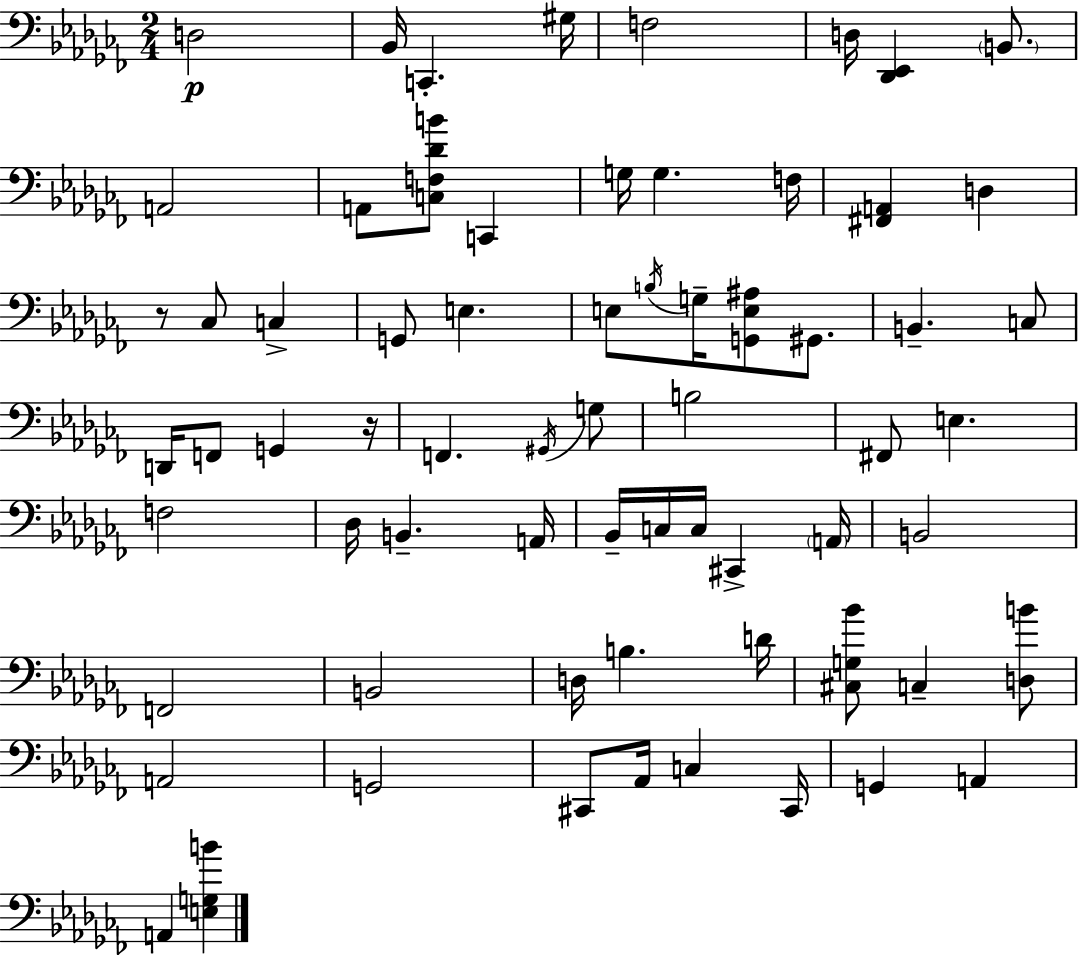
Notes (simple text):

D3/h Bb2/s C2/q. G#3/s F3/h D3/s [Db2,Eb2]/q B2/e. A2/h A2/e [C3,F3,Db4,B4]/e C2/q G3/s G3/q. F3/s [F#2,A2]/q D3/q R/e Cb3/e C3/q G2/e E3/q. E3/e {B3/s} G3/s [G2,E3,A#3]/e G#2/e. B2/q. C3/e D2/s F2/e G2/q R/s F2/q. {G#2/s} G3/e B3/h F#2/e E3/q. F3/h Db3/s B2/q. A2/s Bb2/s C3/s C3/s C#2/q A2/s B2/h F2/h B2/h D3/s B3/q. D4/s [C#3,G3,Bb4]/e C3/q [D3,B4]/e A2/h G2/h C#2/e Ab2/s C3/q C#2/s G2/q A2/q A2/q [E3,G3,B4]/q